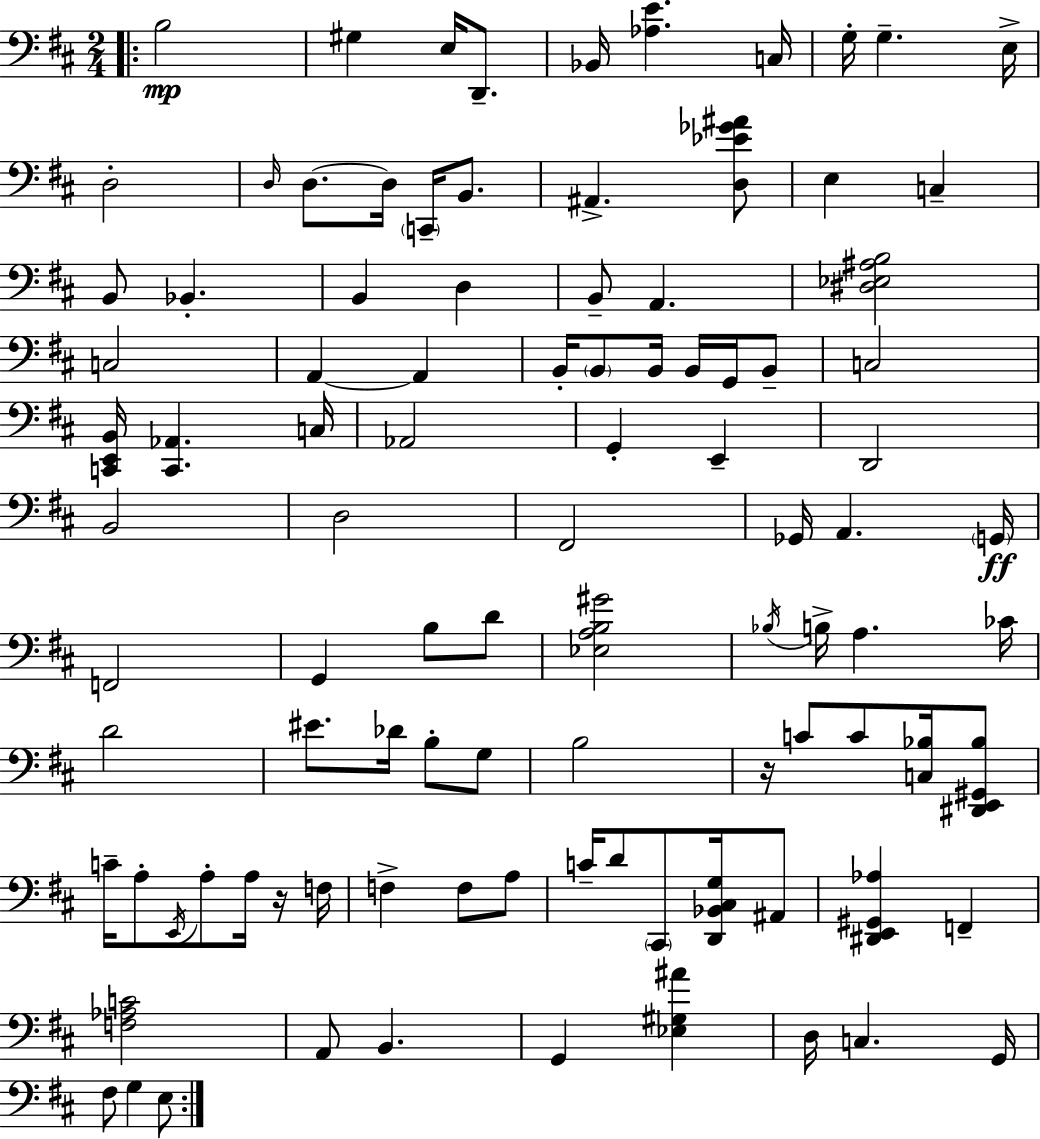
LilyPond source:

{
  \clef bass
  \numericTimeSignature
  \time 2/4
  \key d \major
  \repeat volta 2 { \bar ".|:" b2\mp | gis4 e16 d,8.-- | bes,16 <aes e'>4. c16 | g16-. g4.-- e16-> | \break d2-. | \grace { d16 } d8.~ d16 \parenthesize c,16-- b,8. | ais,4.-> <d ees' ges' ais'>8 | e4 c4-- | \break b,8 bes,4.-. | b,4 d4 | b,8-- a,4. | <dis ees ais b>2 | \break c2 | a,4~ a,4 | b,16-. \parenthesize b,8 b,16 b,16 g,16 b,8-- | c2 | \break <c, e, b,>16 <c, aes,>4. c16 | aes,2 | g,4-. e,4-- | d,2 | \break b,2 | d2 | fis,2 | ges,16 a,4. \parenthesize g,16\ff | \break f,2 | g,4 b8 d'8 | <ees a b gis'>2 | \acciaccatura { bes16 } b16-> a4. ces'16 | \break d'2 | eis'8. des'16 b8-. g8 | b2 | r16 c'8 c'8 <c bes>16 <dis, e, gis, bes>8 | \break c'16-- a8-. \acciaccatura { e,16 } a8-. a16 r16 f16 | f4-> f8 a8 | c'16-- d'8 \parenthesize cis,8 <d, bes, cis g>16 ais,8 | <dis, e, gis, aes>4 f,4-- | \break <f aes c'>2 | a,8 b,4. | g,4 <ees gis ais'>4 | d16 c4. g,16 | \break fis8 g4 e8 | }
}